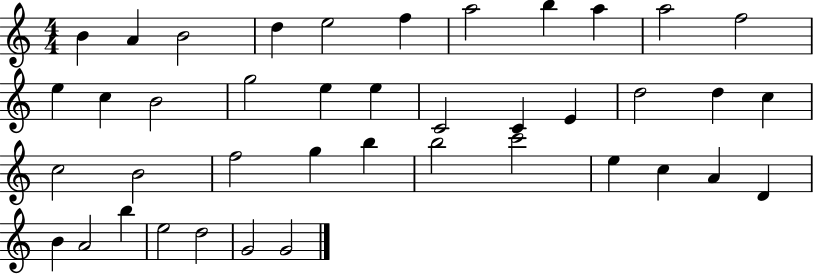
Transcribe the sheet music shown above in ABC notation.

X:1
T:
M:4/4
L:1/8
K:C
B2 A2 B4 | d2 e4 f2 | a4 b2 a2 | a4 f4 |
e2 c2 B4 | g4 e2 e2 | C4 C2 E2 | d4 d2 c2 |
c4 B4 | f4 g2 b2 | b4 c'4 | e2 c2 A2 D2 |
B2 A4 b2 | e4 d4 | G4 G4 |]